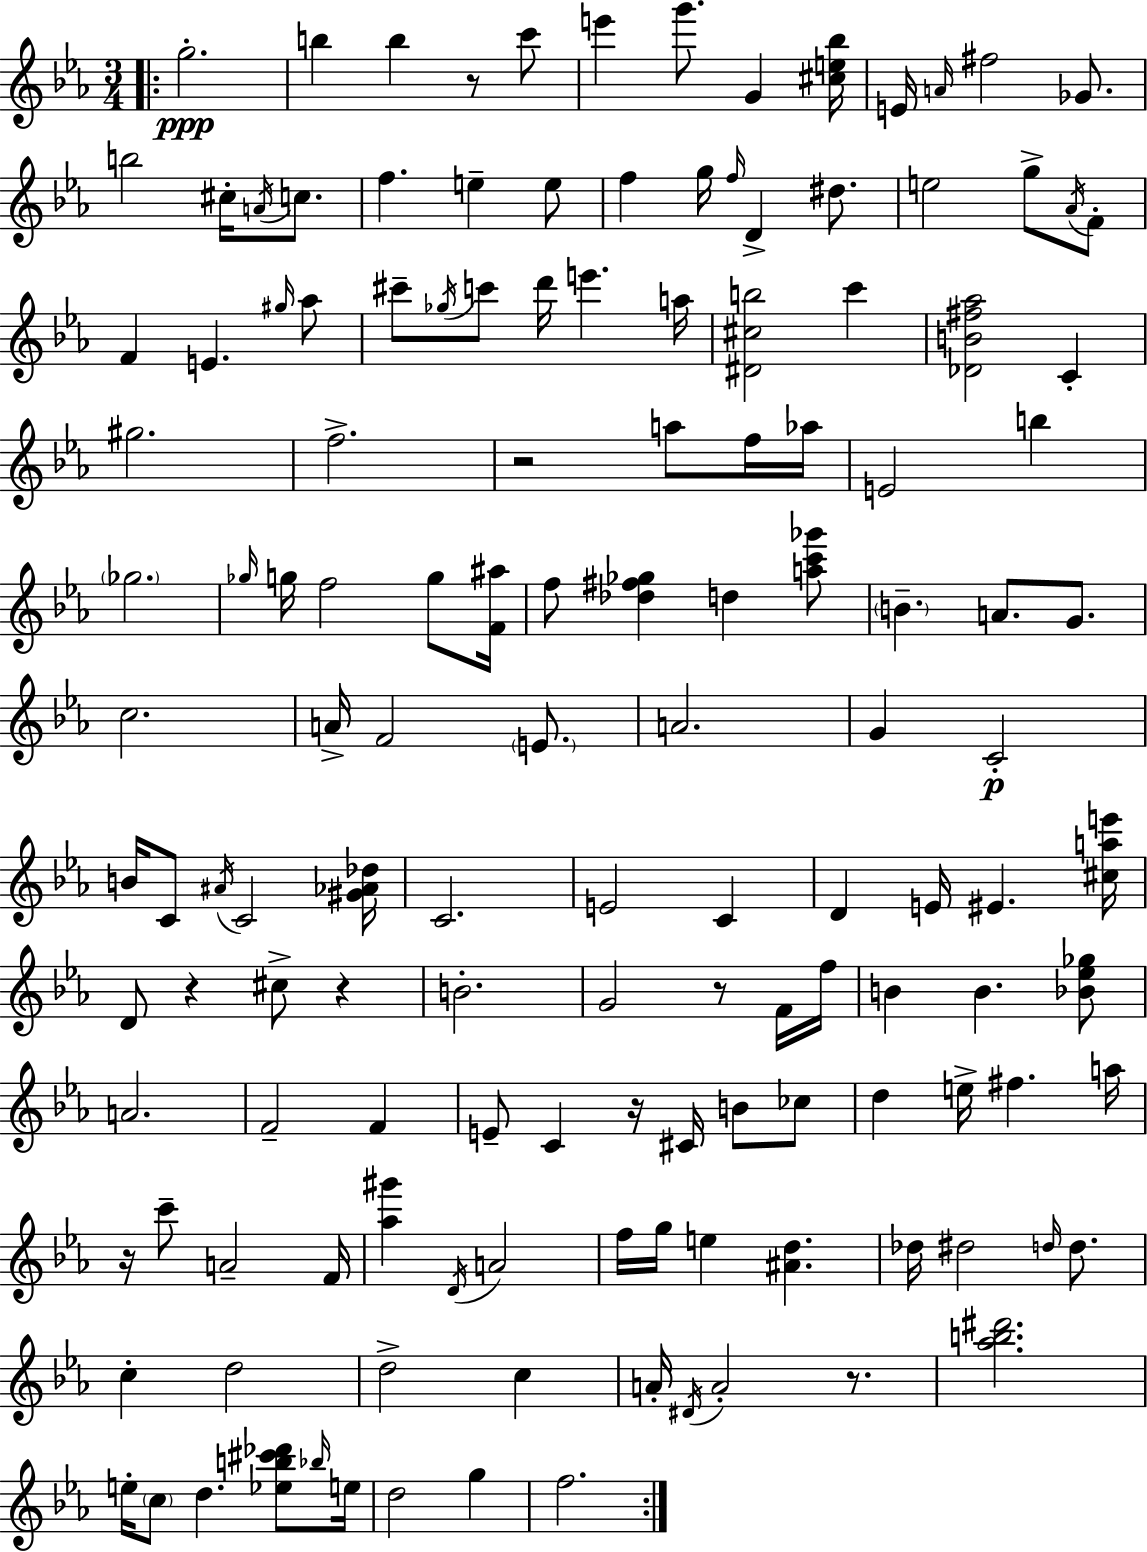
{
  \clef treble
  \numericTimeSignature
  \time 3/4
  \key ees \major
  \repeat volta 2 { \bar ".|:" g''2.-.\ppp | b''4 b''4 r8 c'''8 | e'''4 g'''8. g'4 <cis'' e'' bes''>16 | e'16 \grace { a'16 } fis''2 ges'8. | \break b''2 cis''16-. \acciaccatura { a'16 } c''8. | f''4. e''4-- e''8 | f''4 g''16 \grace { f''16 } d'4-> dis''8. | e''2 g''8-> \acciaccatura { aes'16 } f'8-. | \break f'4 e'4. \grace { gis''16 } aes''8 | cis'''8-- \acciaccatura { ges''16 } c'''8 d'''16 e'''4. a''16 | <dis' cis'' b''>2 c'''4 | <des' b' fis'' aes''>2 c'4-. | \break gis''2. | f''2.-> | r2 a''8 f''16 aes''16 | e'2 b''4 | \break \parenthesize ges''2. | \grace { ges''16 } g''16 f''2 g''8 <f' ais''>16 | f''8 <des'' fis'' ges''>4 d''4 <a'' c''' ges'''>8 | \parenthesize b'4.-- a'8. g'8. | \break c''2. | a'16-> f'2 \parenthesize e'8. | a'2. | g'4 c'2-.\p | \break b'16 c'8 \acciaccatura { ais'16 } c'2 <gis' aes' des''>16 | c'2. | e'2 c'4 | d'4 e'16 eis'4. <cis'' a'' e'''>16 | \break d'8 r4 cis''8-> r4 | b'2.-. | g'2 r8 f'16 f''16 | b'4 b'4. <bes' ees'' ges''>8 | \break a'2. | f'2-- f'4 | e'8-- c'4 r16 cis'16 b'8 ces''8 | d''4 e''16-> fis''4. a''16 | \break r16 c'''8-- a'2-- f'16 | <aes'' gis'''>4 \acciaccatura { d'16 } a'2 | f''16 g''16 e''4 <ais' d''>4. | des''16 dis''2 \grace { d''16 } d''8. | \break c''4-. d''2 | d''2-> c''4 | a'16-. \acciaccatura { dis'16 } a'2-. r8. | <aes'' b'' dis'''>2. | \break e''16-. \parenthesize c''8 d''4. <ees'' b'' cis''' des'''>8 \grace { bes''16 } e''16 | d''2 g''4 | f''2. | }
}